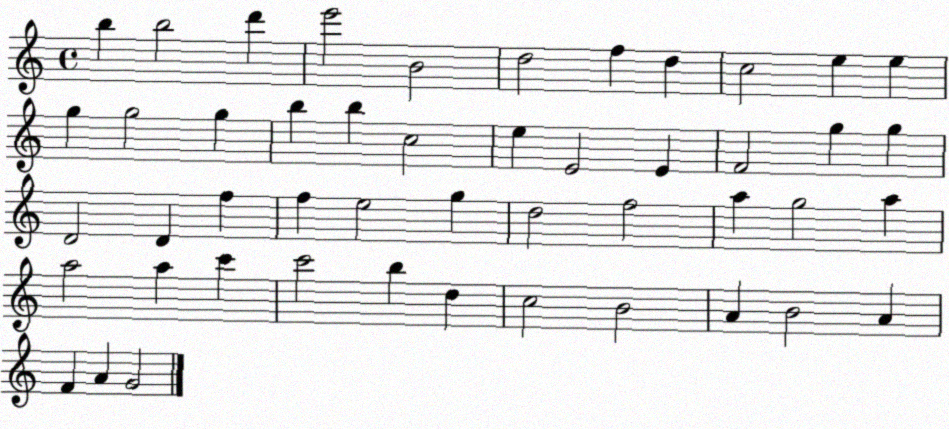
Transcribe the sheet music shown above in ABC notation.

X:1
T:
M:C
L:1/8
K:C
b2 b4 d'2 | e'4 B4 | d4 f2 d2 | c4 e2 e2 |
g2 g4 g2 | b2 b2 c4 | e2 E4 E2 | F4 g2 g2 |
D4 D2 f2 | f2 e4 g2 | d4 f4 | a2 g4 a2 |
a4 a2 c'2 | c'4 b2 d2 | c4 B4 | A2 B4 A2 |
F2 A2 G4 |]